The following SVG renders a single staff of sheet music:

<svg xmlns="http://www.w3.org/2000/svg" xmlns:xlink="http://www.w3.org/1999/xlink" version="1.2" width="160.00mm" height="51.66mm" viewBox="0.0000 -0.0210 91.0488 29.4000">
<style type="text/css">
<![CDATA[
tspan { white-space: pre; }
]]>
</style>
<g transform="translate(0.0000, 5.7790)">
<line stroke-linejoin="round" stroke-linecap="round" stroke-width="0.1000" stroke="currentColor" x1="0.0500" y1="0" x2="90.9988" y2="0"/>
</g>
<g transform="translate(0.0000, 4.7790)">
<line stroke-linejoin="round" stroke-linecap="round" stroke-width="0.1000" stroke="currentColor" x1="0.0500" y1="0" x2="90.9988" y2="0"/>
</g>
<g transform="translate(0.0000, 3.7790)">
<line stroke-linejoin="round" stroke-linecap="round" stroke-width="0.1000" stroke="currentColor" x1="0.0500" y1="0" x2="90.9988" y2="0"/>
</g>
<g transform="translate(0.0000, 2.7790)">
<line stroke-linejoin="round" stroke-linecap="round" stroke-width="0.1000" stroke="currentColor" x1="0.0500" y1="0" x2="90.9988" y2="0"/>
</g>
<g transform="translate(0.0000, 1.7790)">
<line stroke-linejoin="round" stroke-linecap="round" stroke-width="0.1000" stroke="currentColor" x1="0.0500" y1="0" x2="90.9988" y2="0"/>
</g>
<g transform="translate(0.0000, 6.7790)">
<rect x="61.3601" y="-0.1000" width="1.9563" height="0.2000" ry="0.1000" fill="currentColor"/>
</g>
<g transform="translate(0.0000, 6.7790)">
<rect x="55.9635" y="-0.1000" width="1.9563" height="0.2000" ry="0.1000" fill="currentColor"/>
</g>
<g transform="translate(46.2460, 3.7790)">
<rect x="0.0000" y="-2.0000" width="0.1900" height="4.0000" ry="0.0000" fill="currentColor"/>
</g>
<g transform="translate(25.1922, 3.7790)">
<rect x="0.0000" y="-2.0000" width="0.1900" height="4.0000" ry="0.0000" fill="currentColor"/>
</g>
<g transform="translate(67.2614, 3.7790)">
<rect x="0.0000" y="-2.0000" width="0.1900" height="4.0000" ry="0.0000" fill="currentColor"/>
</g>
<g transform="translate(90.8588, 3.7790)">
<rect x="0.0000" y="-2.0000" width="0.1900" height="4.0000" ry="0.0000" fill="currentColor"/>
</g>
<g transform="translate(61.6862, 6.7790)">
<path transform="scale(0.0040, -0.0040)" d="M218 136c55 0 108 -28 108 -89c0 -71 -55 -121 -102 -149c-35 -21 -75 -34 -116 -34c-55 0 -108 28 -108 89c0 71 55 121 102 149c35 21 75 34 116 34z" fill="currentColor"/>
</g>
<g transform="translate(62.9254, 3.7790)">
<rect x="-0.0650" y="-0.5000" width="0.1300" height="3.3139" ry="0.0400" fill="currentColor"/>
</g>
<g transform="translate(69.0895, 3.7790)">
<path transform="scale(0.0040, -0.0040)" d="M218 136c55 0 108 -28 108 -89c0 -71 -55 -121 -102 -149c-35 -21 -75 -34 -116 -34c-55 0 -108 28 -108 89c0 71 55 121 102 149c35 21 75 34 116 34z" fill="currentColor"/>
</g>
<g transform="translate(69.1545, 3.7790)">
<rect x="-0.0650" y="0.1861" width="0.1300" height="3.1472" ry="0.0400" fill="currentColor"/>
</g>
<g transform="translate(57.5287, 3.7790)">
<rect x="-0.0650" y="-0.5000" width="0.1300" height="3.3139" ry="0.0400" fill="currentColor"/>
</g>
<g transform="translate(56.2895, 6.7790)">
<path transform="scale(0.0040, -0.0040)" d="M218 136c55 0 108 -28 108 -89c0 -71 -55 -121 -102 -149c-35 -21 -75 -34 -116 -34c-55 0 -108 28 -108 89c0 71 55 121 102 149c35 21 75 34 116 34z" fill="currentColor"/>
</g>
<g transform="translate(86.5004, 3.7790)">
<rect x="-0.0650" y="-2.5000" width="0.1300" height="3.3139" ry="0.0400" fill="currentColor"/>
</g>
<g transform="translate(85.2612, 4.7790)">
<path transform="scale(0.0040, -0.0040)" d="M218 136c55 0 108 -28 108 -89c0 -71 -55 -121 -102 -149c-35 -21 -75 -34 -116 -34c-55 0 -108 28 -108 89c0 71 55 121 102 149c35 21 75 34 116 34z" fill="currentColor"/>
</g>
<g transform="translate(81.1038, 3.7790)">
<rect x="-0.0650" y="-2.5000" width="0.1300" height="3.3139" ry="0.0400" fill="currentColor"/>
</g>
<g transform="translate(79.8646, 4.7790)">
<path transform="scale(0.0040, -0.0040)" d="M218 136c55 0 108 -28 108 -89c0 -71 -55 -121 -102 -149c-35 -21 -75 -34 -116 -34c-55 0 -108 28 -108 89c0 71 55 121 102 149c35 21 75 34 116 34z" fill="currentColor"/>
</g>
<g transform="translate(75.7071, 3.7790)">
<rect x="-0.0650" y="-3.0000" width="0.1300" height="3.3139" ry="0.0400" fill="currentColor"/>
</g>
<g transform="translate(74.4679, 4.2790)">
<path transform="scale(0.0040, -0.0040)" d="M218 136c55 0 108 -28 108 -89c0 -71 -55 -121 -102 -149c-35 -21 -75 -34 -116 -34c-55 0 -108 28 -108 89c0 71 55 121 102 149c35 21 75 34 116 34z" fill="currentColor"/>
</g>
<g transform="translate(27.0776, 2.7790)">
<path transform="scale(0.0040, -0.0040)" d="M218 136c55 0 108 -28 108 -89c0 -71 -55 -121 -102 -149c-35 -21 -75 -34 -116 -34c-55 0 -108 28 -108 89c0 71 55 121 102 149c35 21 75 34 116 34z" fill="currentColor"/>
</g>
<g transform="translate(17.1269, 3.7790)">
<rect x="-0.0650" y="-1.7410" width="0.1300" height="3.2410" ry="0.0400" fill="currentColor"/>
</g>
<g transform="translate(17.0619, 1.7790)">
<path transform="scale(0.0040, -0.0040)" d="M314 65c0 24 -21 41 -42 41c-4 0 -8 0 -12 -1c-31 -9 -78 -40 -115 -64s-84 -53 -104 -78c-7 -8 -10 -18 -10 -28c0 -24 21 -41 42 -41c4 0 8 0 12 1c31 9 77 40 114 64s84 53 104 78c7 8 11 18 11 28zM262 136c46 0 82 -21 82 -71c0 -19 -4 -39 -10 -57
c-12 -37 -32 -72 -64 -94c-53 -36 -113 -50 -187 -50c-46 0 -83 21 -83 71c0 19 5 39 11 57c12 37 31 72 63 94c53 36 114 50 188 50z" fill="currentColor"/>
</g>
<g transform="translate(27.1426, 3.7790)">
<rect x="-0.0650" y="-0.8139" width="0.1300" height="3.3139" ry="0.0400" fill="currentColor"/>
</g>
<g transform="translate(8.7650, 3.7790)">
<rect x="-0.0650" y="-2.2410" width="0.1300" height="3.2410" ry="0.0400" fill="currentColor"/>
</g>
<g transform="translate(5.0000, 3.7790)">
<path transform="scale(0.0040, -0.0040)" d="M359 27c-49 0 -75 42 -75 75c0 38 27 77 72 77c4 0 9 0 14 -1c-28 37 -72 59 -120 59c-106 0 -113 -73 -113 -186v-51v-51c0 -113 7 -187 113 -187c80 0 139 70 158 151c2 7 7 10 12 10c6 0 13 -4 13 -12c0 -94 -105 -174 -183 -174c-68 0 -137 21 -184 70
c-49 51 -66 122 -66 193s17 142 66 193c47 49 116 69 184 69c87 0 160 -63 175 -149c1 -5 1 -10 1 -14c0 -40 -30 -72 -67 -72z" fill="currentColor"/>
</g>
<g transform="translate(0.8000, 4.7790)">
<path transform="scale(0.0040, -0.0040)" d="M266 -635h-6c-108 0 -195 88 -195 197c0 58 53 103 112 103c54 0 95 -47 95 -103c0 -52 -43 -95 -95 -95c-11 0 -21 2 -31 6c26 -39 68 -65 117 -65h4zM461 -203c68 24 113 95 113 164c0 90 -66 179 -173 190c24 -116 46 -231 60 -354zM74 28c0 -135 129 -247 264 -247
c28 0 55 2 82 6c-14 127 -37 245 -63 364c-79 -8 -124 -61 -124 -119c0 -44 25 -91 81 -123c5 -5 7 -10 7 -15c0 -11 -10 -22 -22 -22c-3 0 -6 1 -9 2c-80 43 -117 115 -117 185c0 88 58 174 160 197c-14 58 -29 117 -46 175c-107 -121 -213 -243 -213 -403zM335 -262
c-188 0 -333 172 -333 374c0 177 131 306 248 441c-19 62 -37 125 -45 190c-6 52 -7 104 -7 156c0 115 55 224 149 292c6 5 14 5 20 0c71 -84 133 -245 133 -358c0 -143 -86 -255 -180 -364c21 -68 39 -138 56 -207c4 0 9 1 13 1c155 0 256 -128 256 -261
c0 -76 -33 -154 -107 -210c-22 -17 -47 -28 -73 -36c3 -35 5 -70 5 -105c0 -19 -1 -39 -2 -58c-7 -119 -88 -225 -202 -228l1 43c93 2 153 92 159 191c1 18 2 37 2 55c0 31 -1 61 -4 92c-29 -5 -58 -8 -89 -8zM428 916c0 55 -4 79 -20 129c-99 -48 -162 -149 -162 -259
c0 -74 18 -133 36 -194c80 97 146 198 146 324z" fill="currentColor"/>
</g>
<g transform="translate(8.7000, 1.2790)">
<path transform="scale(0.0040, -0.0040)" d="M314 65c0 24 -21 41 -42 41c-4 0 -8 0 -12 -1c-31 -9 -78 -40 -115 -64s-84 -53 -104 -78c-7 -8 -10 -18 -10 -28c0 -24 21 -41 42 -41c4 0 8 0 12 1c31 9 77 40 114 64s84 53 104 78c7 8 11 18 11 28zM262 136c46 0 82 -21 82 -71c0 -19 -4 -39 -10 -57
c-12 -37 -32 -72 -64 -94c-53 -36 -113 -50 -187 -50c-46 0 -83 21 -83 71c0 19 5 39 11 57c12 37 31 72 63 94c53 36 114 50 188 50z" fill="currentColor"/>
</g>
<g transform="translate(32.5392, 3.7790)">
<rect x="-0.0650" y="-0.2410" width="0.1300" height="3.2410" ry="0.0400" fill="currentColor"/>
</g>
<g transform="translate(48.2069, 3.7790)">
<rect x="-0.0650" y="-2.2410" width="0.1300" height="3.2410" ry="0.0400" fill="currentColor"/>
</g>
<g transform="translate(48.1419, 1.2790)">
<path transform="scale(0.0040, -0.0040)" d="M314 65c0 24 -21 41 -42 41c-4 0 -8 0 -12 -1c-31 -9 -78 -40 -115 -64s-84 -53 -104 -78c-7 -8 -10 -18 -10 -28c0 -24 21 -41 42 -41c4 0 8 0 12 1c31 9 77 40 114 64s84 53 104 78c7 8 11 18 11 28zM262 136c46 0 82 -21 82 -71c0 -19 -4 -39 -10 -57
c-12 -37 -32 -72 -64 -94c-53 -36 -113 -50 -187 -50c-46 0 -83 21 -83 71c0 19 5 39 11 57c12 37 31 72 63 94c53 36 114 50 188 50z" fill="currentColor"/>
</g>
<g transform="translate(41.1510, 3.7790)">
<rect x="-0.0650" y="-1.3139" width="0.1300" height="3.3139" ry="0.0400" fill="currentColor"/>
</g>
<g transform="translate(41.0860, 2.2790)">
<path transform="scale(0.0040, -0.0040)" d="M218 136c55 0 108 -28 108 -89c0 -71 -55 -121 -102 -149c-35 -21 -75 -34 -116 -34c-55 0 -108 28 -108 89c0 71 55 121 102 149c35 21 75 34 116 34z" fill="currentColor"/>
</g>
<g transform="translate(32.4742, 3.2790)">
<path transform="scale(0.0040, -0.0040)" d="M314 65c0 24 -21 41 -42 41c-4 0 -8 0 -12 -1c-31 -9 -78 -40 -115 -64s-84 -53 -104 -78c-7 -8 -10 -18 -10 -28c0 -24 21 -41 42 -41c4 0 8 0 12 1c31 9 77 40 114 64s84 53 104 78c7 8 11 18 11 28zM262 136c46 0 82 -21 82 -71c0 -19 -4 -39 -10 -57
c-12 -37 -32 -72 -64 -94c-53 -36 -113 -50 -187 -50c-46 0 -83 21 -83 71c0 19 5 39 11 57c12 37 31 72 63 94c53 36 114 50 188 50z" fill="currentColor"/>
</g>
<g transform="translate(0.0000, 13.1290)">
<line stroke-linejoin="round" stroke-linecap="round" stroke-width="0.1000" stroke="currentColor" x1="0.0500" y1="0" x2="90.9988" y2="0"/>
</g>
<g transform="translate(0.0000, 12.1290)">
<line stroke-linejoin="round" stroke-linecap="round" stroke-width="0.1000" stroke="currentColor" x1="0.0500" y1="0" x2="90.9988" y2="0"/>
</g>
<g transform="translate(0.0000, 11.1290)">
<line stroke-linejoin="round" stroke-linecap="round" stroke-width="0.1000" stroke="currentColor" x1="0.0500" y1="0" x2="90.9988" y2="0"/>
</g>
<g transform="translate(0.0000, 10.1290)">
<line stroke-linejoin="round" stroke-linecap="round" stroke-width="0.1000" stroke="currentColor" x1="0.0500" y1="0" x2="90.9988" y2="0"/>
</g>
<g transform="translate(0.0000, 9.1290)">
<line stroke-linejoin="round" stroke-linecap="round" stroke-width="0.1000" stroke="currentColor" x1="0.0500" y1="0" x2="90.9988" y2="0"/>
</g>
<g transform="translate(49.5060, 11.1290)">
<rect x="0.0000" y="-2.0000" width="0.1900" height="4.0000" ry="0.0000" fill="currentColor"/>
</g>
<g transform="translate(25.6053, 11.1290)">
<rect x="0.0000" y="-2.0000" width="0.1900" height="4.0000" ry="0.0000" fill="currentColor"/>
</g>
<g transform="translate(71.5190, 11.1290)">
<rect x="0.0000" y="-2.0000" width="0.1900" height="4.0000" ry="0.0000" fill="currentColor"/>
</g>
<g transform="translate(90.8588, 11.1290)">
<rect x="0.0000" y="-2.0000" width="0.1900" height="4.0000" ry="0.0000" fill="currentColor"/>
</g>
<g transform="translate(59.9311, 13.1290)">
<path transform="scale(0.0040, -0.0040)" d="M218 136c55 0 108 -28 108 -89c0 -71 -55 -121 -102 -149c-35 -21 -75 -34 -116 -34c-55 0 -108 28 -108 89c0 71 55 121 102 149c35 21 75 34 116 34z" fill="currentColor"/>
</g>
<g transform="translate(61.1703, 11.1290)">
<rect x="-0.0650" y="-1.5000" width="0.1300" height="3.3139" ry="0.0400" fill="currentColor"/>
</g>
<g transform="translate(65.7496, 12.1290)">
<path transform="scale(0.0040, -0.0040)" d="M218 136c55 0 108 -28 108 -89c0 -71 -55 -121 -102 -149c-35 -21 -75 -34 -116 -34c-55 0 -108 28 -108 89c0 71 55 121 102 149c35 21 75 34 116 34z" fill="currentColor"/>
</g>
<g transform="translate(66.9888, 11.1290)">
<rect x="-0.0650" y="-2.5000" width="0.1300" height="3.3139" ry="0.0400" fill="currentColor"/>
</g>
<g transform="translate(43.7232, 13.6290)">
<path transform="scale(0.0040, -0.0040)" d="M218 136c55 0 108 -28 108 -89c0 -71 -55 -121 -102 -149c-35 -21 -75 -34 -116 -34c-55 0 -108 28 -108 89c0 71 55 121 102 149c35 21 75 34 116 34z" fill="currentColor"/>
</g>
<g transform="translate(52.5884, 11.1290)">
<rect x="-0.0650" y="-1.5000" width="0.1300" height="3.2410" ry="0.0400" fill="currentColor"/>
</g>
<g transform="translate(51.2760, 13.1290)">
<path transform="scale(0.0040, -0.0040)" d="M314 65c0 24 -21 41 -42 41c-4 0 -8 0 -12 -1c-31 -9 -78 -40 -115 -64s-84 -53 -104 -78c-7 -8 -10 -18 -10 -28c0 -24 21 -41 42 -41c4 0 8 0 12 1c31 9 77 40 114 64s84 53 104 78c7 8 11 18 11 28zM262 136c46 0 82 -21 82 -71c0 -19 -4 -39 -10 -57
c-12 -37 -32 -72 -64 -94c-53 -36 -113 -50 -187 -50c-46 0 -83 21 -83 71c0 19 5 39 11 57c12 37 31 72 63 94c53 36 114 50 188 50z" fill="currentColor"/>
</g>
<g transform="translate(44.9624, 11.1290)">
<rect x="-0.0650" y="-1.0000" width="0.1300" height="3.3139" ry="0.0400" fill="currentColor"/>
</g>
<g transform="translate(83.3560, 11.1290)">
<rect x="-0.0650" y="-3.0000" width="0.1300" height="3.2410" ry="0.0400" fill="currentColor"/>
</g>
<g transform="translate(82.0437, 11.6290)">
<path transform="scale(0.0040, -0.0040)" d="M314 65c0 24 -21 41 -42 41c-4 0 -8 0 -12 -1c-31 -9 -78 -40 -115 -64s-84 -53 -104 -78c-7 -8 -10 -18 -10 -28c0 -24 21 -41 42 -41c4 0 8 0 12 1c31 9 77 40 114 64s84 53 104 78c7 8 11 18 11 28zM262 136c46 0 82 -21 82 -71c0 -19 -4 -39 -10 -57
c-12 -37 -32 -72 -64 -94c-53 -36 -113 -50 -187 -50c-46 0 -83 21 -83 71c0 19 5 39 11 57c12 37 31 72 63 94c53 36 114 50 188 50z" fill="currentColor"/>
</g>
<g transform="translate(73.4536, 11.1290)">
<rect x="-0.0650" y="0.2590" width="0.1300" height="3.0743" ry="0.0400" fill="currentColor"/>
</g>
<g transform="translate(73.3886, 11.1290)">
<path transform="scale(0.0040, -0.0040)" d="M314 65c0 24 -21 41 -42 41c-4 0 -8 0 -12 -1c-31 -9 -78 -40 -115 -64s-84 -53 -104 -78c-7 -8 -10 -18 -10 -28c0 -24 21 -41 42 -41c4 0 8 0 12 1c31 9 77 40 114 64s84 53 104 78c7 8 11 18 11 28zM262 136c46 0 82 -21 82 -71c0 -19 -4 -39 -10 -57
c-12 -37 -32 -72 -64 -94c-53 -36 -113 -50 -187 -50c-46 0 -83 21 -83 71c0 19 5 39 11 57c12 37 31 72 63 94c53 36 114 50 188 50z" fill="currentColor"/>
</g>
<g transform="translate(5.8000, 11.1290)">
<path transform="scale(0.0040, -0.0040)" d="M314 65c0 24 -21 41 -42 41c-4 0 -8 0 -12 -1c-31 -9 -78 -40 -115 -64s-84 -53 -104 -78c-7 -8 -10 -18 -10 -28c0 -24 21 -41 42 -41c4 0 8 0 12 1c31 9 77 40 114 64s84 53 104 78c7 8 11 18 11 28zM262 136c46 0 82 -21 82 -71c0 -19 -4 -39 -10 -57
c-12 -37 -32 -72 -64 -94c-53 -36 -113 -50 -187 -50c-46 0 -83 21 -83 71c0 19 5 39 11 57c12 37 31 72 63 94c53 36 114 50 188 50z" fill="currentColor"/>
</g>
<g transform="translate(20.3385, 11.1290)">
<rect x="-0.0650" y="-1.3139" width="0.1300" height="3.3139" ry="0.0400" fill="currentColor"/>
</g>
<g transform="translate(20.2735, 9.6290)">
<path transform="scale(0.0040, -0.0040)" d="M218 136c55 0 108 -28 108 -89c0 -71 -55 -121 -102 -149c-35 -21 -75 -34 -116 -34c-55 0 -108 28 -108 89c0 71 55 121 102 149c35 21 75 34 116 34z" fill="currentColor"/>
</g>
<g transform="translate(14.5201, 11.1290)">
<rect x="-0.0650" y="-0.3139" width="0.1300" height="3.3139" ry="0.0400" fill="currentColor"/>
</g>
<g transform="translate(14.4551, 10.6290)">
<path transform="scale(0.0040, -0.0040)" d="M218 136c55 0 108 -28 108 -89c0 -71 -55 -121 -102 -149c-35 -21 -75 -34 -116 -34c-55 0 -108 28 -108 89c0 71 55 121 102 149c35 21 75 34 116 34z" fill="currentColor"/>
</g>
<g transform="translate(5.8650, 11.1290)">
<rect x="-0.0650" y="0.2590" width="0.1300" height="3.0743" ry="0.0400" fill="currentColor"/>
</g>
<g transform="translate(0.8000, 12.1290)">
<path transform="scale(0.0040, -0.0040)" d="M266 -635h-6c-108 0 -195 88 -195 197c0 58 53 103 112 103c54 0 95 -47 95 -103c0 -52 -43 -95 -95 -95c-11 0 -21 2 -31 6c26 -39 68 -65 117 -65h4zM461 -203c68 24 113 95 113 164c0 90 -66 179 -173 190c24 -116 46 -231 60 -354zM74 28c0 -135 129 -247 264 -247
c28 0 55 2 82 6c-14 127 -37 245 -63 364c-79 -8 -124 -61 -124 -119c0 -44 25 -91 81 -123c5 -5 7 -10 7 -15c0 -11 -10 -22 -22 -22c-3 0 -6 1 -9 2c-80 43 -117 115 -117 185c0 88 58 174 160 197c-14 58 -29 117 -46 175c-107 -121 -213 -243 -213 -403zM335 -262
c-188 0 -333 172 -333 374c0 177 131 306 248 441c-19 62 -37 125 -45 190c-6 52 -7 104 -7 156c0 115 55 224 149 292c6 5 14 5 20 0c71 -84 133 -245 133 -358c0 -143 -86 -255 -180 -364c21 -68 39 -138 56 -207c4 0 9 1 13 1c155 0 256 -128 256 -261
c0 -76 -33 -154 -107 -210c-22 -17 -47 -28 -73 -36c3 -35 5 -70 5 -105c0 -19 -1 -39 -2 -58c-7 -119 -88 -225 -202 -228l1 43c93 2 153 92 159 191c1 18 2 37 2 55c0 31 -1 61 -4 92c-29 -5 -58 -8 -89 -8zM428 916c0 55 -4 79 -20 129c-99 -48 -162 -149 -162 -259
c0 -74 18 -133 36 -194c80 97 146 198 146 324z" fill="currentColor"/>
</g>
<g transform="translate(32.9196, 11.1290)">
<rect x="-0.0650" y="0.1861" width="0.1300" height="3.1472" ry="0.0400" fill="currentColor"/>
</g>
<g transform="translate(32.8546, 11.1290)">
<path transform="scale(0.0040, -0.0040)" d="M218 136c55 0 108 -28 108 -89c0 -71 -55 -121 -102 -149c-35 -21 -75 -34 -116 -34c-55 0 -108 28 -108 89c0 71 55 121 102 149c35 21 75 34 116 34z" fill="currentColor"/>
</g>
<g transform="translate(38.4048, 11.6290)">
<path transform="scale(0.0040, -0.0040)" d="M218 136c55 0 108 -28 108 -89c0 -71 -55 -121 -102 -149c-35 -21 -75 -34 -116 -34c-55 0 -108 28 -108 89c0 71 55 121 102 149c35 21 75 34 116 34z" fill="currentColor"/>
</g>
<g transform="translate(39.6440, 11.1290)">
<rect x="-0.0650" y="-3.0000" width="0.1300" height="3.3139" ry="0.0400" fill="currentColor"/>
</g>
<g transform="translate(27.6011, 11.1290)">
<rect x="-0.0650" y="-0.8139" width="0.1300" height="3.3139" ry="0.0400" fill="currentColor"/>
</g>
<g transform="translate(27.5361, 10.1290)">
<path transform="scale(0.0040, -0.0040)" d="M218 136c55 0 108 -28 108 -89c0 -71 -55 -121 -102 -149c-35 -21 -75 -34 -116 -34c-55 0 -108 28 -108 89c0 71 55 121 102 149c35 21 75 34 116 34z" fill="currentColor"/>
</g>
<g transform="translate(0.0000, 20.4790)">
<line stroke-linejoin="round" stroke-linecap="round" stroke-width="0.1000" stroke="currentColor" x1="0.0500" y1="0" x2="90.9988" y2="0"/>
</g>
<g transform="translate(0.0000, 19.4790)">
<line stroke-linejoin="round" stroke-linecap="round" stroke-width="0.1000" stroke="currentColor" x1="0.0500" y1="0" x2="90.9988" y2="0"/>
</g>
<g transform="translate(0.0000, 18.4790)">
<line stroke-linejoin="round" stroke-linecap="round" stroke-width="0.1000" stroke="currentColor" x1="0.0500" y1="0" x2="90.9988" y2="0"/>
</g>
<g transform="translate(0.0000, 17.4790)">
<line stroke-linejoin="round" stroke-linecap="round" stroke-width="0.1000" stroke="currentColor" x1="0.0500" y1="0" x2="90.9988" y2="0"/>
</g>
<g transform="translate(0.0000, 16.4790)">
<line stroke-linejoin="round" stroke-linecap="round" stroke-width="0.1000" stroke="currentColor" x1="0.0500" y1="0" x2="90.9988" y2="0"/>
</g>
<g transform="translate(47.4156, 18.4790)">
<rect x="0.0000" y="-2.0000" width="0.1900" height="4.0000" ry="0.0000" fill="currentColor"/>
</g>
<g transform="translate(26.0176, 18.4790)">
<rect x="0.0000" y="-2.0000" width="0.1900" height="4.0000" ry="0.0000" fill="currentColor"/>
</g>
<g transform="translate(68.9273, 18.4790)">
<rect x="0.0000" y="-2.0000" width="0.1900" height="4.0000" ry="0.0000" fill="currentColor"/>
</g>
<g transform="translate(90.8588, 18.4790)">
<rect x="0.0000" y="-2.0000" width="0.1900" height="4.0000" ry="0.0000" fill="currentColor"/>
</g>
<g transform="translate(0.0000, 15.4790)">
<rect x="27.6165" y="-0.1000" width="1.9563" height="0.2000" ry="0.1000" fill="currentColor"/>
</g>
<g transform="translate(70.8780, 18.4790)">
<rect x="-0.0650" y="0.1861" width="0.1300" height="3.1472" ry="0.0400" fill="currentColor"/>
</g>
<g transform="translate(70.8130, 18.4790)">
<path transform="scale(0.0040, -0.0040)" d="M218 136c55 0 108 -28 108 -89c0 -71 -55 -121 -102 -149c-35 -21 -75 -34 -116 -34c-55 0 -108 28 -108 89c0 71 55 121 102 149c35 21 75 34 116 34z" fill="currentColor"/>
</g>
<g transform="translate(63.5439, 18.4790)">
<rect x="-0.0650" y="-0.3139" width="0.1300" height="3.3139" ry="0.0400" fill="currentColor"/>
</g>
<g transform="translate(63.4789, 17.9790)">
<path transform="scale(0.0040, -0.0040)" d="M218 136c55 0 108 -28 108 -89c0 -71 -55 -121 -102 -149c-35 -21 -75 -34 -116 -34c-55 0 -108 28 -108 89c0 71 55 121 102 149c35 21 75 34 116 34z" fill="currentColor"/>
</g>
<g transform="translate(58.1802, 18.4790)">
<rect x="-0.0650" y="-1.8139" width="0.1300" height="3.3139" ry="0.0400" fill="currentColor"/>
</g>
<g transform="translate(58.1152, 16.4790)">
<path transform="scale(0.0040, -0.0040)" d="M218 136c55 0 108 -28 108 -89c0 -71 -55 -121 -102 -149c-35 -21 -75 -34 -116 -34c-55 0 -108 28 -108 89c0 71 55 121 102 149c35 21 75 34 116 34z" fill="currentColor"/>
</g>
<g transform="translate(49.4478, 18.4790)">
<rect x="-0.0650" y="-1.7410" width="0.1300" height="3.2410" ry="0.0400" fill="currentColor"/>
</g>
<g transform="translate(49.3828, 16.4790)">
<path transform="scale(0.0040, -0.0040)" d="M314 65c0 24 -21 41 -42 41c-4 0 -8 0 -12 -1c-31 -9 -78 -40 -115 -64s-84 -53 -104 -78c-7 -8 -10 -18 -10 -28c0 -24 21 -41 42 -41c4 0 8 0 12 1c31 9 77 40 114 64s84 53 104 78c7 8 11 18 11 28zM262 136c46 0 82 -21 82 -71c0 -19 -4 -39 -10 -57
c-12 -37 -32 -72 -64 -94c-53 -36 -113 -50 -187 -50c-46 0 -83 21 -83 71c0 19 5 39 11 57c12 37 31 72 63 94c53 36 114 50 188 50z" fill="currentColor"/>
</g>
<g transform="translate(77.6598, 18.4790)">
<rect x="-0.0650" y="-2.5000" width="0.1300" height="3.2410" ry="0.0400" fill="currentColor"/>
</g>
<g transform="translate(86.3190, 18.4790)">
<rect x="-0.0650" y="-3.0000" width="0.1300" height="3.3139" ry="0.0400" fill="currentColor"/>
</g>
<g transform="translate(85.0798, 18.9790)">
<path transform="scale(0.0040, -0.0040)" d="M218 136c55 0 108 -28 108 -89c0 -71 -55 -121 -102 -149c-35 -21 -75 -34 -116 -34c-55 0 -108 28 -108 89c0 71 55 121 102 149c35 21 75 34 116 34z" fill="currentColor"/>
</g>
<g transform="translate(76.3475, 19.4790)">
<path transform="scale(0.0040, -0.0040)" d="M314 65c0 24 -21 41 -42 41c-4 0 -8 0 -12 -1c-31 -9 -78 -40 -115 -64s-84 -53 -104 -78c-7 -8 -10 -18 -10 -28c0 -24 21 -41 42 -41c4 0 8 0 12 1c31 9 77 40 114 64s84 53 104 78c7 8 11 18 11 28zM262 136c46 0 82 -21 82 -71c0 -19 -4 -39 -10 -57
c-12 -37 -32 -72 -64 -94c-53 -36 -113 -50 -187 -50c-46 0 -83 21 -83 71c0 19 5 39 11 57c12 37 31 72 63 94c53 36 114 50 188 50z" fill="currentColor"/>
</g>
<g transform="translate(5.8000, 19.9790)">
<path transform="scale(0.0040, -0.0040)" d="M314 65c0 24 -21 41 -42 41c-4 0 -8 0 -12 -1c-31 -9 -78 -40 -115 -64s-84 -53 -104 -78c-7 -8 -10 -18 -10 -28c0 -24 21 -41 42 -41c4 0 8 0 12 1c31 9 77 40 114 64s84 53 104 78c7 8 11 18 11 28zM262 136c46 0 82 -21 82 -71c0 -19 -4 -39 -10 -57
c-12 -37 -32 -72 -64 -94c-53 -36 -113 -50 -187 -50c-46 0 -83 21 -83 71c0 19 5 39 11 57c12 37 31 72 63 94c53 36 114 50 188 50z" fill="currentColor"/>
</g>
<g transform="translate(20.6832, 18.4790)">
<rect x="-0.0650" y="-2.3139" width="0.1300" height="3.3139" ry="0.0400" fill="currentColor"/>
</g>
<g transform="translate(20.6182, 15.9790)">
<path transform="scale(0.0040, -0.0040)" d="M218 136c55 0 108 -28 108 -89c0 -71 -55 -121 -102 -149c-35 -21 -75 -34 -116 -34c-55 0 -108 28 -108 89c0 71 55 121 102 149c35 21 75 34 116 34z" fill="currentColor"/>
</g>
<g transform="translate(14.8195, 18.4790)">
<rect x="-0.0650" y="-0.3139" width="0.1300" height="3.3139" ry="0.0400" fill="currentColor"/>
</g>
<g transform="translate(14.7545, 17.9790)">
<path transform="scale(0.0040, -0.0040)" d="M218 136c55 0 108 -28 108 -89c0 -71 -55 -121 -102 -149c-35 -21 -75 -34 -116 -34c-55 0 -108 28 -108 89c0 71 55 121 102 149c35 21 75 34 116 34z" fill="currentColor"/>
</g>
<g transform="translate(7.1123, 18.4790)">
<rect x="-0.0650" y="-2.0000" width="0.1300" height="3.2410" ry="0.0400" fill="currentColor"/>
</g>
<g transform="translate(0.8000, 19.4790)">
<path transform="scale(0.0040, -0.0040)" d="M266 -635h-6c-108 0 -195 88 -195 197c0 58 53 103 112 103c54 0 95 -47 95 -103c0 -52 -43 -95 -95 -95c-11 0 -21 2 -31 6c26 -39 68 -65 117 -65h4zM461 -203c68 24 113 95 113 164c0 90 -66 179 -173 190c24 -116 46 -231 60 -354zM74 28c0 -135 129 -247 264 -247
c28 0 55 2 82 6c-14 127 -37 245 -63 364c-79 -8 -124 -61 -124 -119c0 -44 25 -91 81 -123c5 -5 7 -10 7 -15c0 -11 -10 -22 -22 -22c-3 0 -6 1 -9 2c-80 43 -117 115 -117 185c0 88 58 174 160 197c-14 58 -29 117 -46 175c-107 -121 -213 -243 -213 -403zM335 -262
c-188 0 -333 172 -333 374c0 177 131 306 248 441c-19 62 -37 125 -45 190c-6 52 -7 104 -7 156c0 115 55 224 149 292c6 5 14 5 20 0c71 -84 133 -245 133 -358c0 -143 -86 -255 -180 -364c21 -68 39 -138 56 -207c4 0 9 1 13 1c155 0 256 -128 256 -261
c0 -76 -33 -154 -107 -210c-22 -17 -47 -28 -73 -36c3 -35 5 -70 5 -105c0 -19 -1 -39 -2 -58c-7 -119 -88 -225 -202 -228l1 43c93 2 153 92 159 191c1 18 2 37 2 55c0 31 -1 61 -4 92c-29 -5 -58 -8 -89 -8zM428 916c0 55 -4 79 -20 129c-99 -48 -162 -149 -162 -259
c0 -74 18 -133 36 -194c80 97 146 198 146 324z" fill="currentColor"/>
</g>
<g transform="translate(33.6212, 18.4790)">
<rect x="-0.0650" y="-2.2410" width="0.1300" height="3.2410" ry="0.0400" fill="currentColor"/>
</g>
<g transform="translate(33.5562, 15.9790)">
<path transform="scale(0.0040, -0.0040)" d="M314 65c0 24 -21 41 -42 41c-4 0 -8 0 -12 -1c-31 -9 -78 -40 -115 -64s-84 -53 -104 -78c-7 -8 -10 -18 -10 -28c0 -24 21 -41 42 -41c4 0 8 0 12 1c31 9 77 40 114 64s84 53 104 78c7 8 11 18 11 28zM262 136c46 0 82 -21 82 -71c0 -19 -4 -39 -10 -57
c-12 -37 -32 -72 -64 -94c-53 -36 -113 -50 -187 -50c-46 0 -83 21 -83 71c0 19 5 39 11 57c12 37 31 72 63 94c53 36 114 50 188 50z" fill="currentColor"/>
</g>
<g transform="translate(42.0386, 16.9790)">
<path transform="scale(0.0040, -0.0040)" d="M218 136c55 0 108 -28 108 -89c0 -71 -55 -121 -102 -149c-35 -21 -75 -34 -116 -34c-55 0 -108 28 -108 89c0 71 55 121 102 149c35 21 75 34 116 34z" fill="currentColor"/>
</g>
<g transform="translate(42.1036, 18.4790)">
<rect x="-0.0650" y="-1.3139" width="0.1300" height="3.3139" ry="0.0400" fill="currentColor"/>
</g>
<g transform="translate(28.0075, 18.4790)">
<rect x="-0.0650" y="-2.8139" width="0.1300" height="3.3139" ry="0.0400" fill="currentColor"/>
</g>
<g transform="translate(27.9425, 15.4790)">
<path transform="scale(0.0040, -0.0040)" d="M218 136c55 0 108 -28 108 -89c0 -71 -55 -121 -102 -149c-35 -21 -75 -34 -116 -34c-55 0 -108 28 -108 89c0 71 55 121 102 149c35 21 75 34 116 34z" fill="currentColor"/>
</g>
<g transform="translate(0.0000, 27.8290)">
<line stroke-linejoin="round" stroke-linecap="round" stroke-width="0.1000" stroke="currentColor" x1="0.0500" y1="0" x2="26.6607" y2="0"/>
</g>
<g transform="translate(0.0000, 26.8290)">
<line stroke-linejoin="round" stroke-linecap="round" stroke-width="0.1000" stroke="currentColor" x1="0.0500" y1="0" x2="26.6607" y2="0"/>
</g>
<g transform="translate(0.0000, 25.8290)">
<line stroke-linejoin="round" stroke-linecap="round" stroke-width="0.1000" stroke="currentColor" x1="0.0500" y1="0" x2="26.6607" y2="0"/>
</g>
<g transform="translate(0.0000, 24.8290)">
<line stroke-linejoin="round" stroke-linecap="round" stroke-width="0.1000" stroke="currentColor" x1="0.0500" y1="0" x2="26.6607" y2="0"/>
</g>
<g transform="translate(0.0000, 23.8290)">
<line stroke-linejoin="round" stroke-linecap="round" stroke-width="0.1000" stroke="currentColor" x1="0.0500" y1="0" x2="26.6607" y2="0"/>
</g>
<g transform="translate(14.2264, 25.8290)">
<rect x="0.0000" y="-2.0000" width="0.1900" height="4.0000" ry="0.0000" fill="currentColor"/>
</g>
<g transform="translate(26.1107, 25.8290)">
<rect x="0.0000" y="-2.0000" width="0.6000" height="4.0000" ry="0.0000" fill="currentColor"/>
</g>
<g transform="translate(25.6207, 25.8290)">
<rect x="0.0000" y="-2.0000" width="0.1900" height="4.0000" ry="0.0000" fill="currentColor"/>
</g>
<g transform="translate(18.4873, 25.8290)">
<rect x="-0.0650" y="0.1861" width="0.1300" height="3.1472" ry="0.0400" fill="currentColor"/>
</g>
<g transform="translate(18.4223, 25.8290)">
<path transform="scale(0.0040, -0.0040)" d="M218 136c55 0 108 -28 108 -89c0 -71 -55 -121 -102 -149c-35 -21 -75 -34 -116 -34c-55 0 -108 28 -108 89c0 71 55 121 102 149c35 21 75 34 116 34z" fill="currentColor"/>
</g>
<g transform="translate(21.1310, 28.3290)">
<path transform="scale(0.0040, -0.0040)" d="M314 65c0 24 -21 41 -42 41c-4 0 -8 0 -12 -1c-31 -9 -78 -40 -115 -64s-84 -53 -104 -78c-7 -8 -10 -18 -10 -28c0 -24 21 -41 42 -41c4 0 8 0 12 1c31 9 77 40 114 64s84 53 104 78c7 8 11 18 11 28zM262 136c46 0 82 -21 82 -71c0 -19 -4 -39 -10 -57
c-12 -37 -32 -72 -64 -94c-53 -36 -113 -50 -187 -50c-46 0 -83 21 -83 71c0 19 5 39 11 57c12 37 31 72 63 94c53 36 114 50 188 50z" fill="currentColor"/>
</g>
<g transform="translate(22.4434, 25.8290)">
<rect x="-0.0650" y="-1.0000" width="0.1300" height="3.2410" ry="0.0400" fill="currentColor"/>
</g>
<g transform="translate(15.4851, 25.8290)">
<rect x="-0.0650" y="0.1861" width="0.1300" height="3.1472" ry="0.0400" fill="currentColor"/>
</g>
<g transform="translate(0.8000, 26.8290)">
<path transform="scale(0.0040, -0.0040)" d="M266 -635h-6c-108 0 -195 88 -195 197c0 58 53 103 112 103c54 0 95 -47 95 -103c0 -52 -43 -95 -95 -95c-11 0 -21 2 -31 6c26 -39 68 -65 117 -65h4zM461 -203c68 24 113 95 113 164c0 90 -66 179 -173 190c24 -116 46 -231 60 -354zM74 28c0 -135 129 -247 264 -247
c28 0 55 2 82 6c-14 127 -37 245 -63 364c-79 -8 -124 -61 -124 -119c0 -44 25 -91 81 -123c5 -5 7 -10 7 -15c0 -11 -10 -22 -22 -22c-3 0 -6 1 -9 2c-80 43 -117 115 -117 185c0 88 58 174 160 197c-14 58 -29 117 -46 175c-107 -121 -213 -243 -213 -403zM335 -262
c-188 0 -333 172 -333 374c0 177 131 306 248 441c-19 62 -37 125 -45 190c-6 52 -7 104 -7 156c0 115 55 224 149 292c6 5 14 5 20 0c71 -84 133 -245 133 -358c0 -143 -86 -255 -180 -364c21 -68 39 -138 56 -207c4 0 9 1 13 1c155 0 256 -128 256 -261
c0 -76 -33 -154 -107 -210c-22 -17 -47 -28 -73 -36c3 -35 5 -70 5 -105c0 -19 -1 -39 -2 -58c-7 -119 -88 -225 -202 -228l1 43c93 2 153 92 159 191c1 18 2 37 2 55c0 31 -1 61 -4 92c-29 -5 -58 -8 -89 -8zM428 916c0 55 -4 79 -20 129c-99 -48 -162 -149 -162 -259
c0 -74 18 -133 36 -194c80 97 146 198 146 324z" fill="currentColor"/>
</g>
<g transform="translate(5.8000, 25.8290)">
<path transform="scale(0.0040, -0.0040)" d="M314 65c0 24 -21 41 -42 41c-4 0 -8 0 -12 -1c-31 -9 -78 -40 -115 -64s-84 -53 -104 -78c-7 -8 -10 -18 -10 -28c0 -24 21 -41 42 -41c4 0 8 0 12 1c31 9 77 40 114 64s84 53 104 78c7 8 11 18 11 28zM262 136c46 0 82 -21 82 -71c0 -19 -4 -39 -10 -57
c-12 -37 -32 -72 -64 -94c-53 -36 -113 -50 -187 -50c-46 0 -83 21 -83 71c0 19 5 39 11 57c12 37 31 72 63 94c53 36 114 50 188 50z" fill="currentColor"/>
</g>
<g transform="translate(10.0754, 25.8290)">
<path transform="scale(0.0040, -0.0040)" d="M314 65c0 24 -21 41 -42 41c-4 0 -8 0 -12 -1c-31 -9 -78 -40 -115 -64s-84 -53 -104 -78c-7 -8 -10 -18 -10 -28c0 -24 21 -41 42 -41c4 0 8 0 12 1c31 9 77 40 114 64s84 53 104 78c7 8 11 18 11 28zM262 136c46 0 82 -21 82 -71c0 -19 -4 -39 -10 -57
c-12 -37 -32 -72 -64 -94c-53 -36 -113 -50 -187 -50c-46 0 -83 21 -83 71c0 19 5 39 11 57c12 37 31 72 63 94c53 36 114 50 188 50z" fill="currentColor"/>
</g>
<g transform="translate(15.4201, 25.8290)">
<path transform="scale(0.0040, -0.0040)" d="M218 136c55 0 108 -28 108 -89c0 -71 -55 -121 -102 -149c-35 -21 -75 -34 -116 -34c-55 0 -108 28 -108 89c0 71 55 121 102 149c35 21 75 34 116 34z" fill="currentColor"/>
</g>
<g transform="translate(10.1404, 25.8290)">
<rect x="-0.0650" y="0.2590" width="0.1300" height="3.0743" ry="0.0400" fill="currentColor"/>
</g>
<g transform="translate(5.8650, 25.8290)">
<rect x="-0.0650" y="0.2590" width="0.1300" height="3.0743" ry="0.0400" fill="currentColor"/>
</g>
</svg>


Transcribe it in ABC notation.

X:1
T:
M:C
L:1/8
K:C
g4 f4 | d2 c4 e2 | g4 C2 C2 | B2 A2 G2 G2 |
B4 c2 e2 | d2 B2 A2 D2 | E4 E2 G2 | B4 A4 |
F4 c2 g2 | a2 g4 e2 | f4 f2 c2 | B2 G4 A2 |
B4 B4 | B2 B2 D4 |]